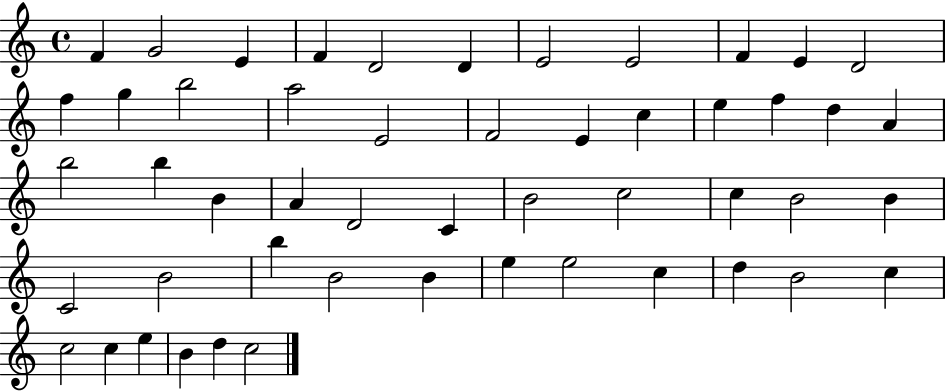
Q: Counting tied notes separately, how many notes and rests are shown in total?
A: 51